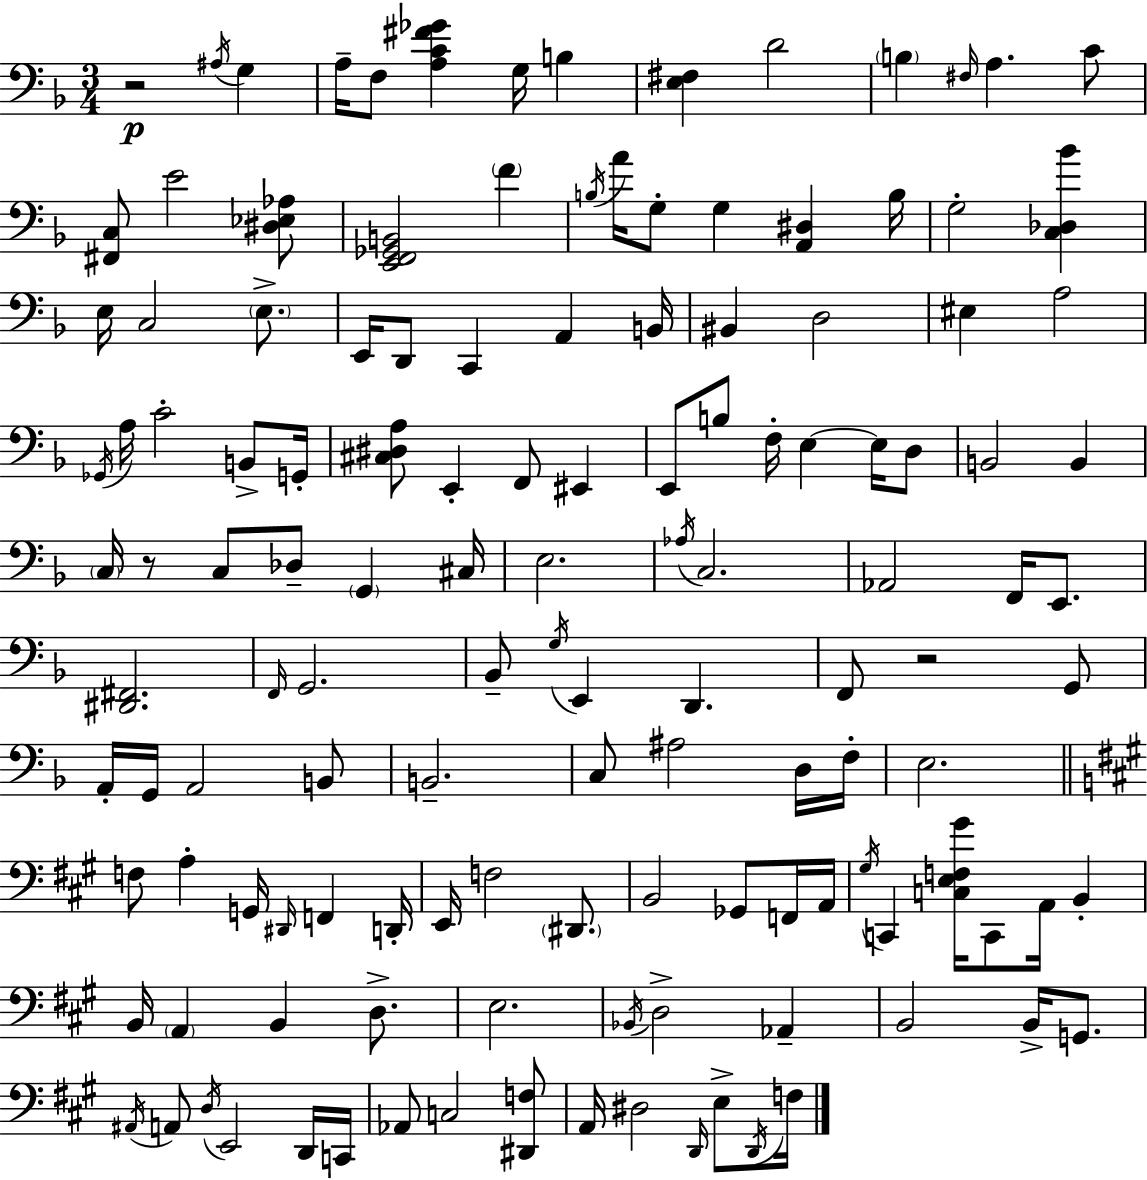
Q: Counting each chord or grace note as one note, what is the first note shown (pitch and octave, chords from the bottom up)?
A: A#3